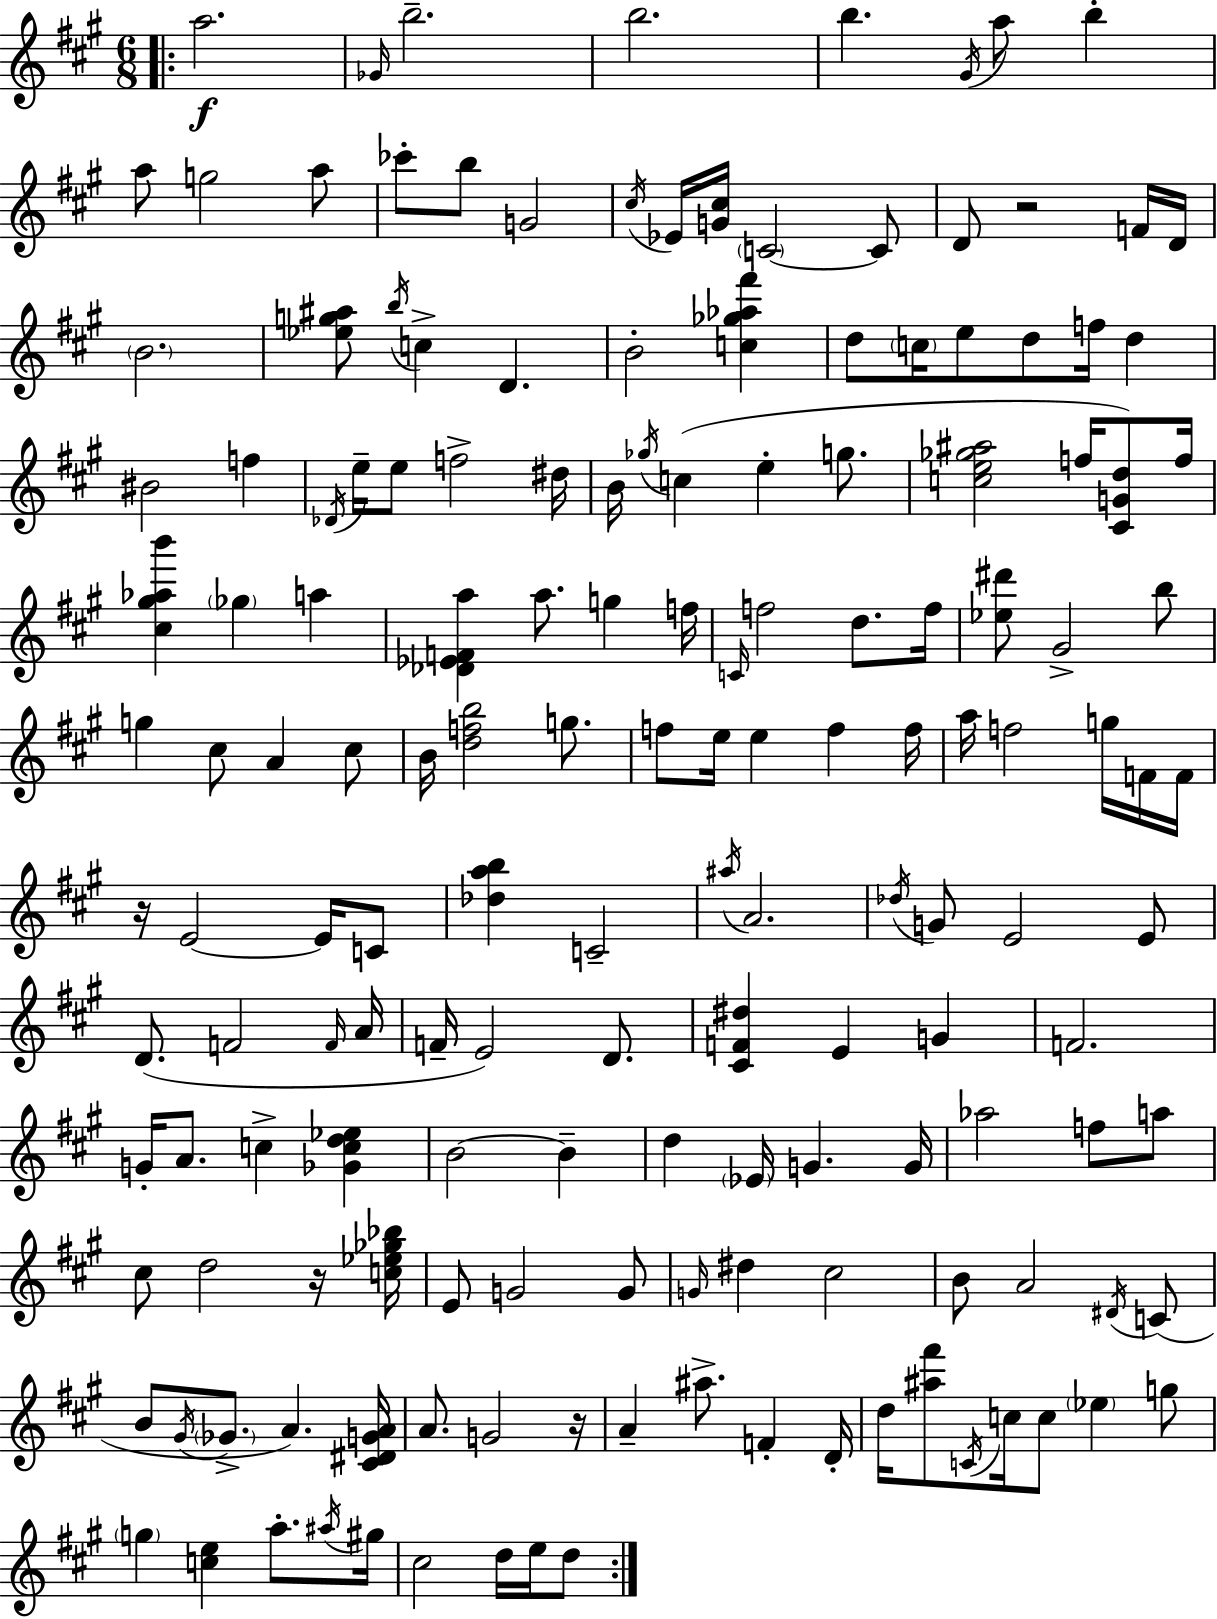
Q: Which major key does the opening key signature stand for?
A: A major